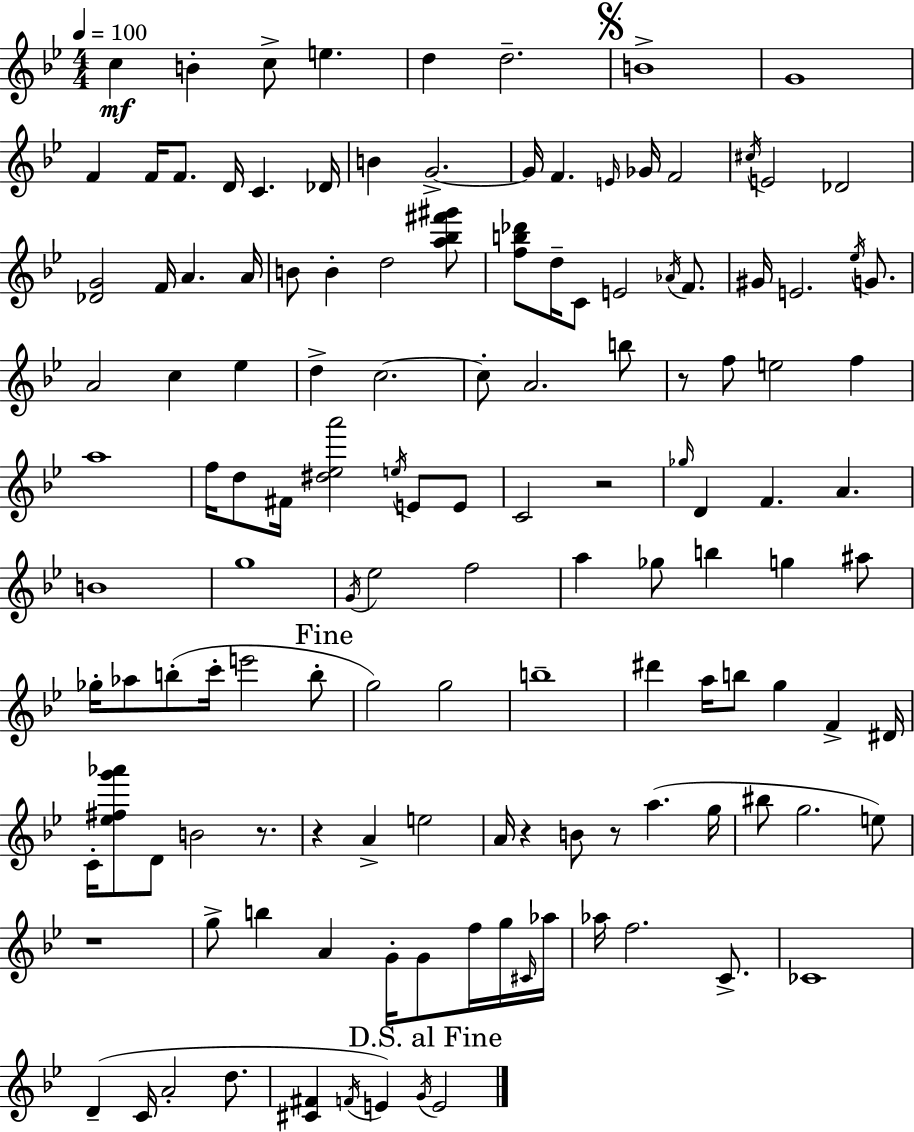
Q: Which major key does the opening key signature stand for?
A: Bb major